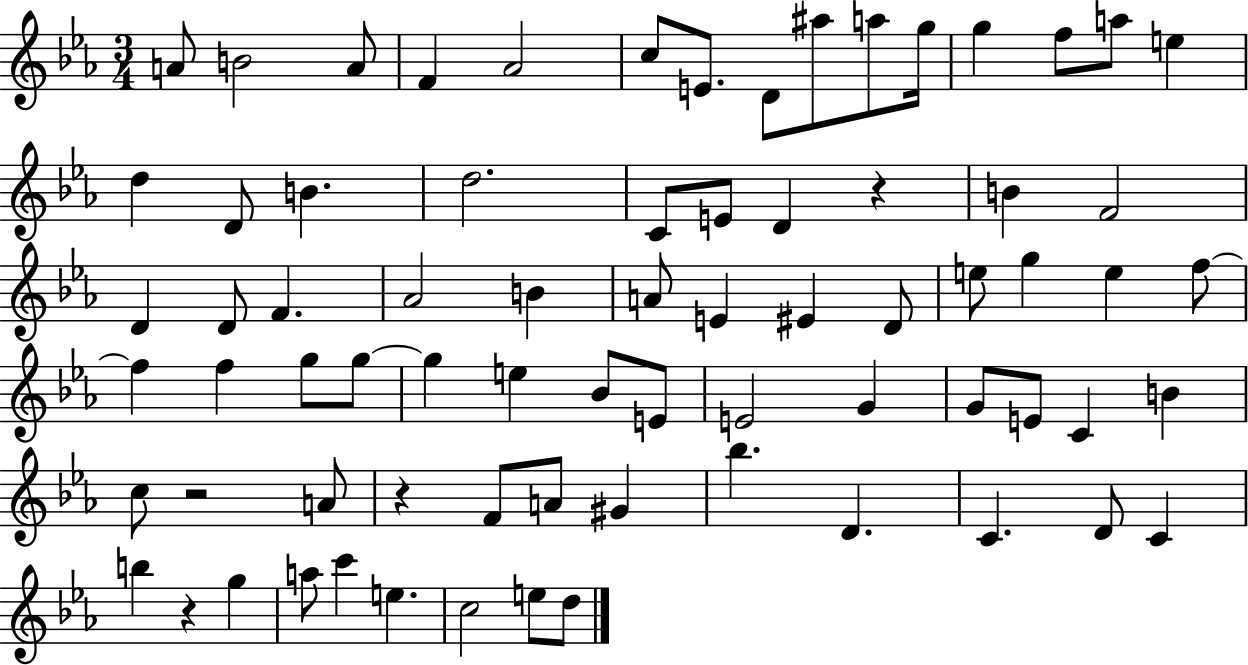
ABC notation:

X:1
T:
M:3/4
L:1/8
K:Eb
=A =B4 =A | F2 A4 | c =E3/2 D ^a =a g/2 | g2 f =a =e2 |
d2 D =B3 | d6 | C =E D2 z2 | =B2 F4 |
D2 D F3 | A4 =B2 | =A =E2 ^E2 D | =e g2 =e2 f- |
f2 f2 g g- | g2 =e2 B =E | =E4 G2 | G =E C2 =B2 |
c z4 =A | z2 F =A ^G2 | b3 D3 | C3 D C2 |
=b2 z2 g2 | =a c'2 =e3 | c4 =e d |]